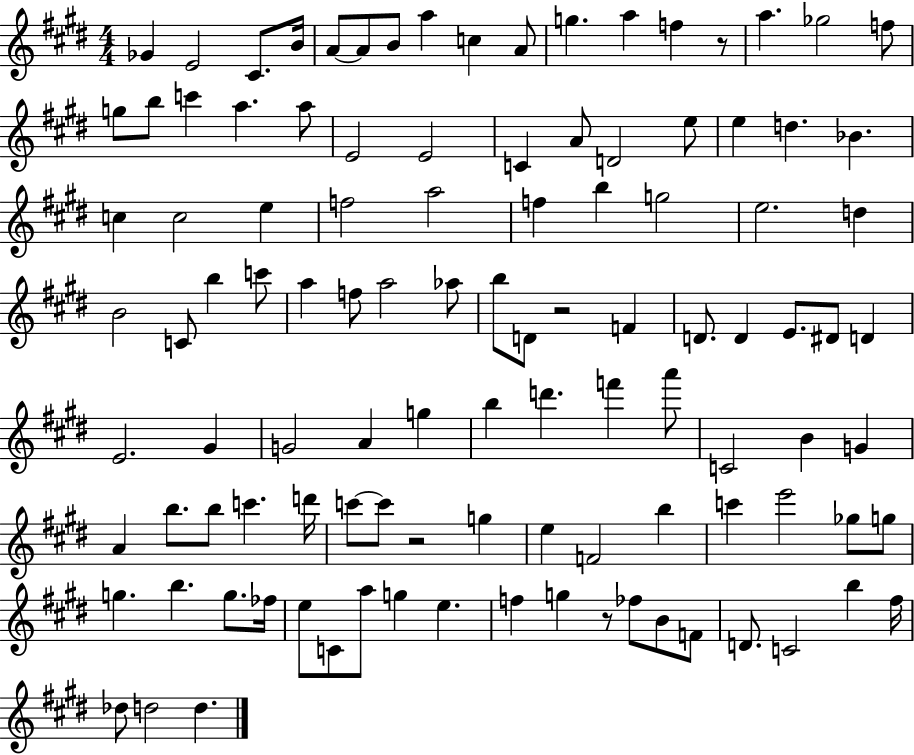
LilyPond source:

{
  \clef treble
  \numericTimeSignature
  \time 4/4
  \key e \major
  ges'4 e'2 cis'8. b'16 | a'8~ a'8 b'8 a''4 c''4 a'8 | g''4. a''4 f''4 r8 | a''4. ges''2 f''8 | \break g''8 b''8 c'''4 a''4. a''8 | e'2 e'2 | c'4 a'8 d'2 e''8 | e''4 d''4. bes'4. | \break c''4 c''2 e''4 | f''2 a''2 | f''4 b''4 g''2 | e''2. d''4 | \break b'2 c'8 b''4 c'''8 | a''4 f''8 a''2 aes''8 | b''8 d'8 r2 f'4 | d'8. d'4 e'8. dis'8 d'4 | \break e'2. gis'4 | g'2 a'4 g''4 | b''4 d'''4. f'''4 a'''8 | c'2 b'4 g'4 | \break a'4 b''8. b''8 c'''4. d'''16 | c'''8~ c'''8 r2 g''4 | e''4 f'2 b''4 | c'''4 e'''2 ges''8 g''8 | \break g''4. b''4. g''8. fes''16 | e''8 c'8 a''8 g''4 e''4. | f''4 g''4 r8 fes''8 b'8 f'8 | d'8. c'2 b''4 fis''16 | \break des''8 d''2 d''4. | \bar "|."
}